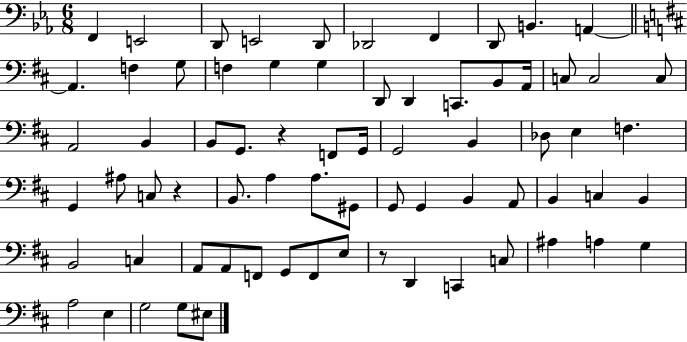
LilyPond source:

{
  \clef bass
  \numericTimeSignature
  \time 6/8
  \key ees \major
  f,4 e,2 | d,8 e,2 d,8 | des,2 f,4 | d,8 b,4. a,4~ | \break \bar "||" \break \key b \minor a,4. f4 g8 | f4 g4 g4 | d,8 d,4 c,8. b,8 a,16 | c8 c2 c8 | \break a,2 b,4 | b,8 g,8. r4 f,8 g,16 | g,2 b,4 | des8 e4 f4. | \break g,4 ais8 c8 r4 | b,8. a4 a8. gis,8 | g,8 g,4 b,4 a,8 | b,4 c4 b,4 | \break b,2 c4 | a,8 a,8 f,8 g,8 f,8 e8 | r8 d,4 c,4 c8 | ais4 a4 g4 | \break a2 e4 | g2 g8 eis8 | \bar "|."
}